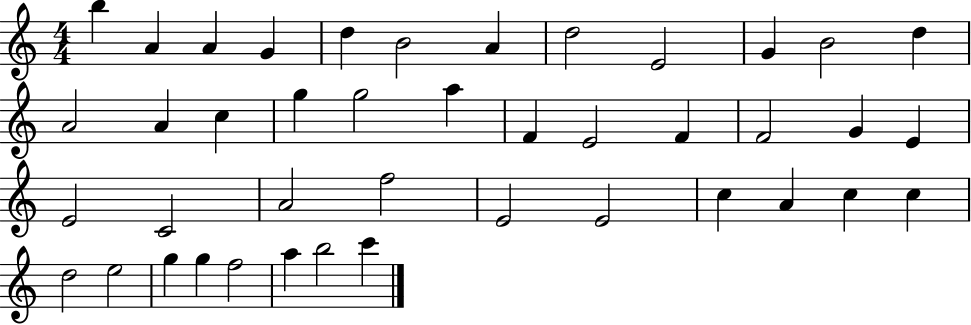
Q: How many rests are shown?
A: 0